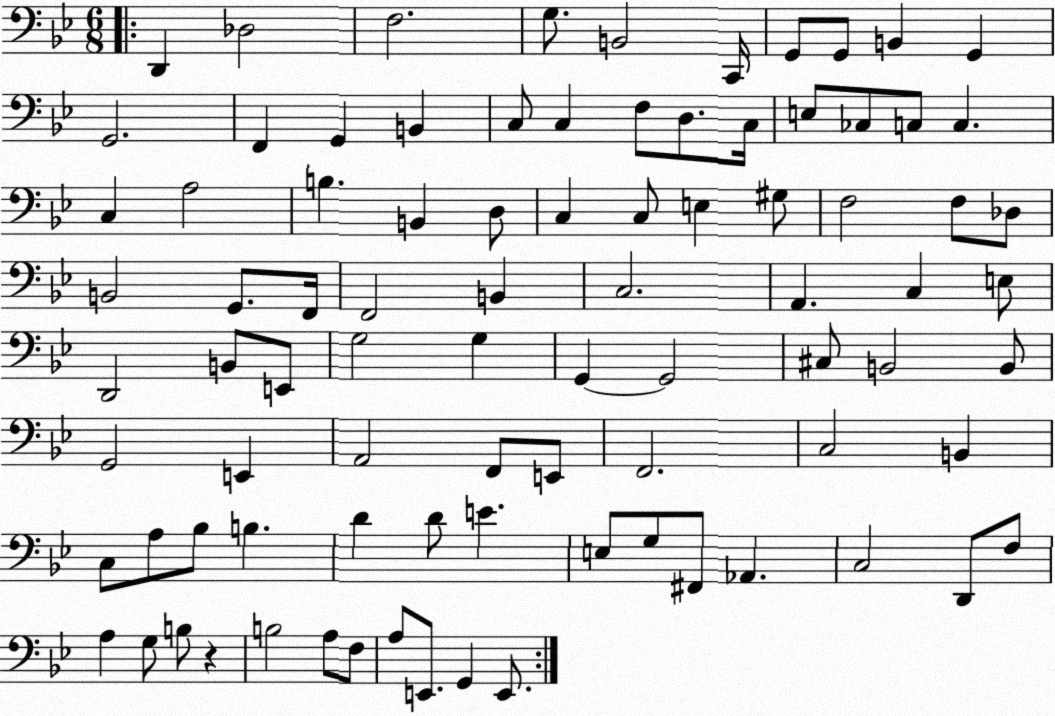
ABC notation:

X:1
T:
M:6/8
L:1/8
K:Bb clef=bass
|: D,,2 _D,4 | F,6 | G,3/2 =B,,4 C,,/2 | G,, G,, =B,,2 G,,2 |
G,,6 | F,,2 G,,2 =B,,2 | C, C,2 F, D,3/2 C,/2 | =E, _C, =C, =C,3 |
C,2 A,4 | =B,3 =B,,2 D, | C,2 C, =E,2 ^G, | F,4 F, _D, |
=B,,4 G,,3/2 F,,/2 | F,,4 =B,,2 | C,6 | A,,3 C,2 =E, |
D,,4 =B,, =E,, | G,4 G,2 | G,,2- G,,4 | ^C, =B,,4 =B,, |
G,,4 =E,,2 | A,,4 F,, =E,, | F,,6 | C,4 =B,,2 |
C, A, B, =B,3 | D2 D =E3 | =E, G, ^F,, _A,,3 | C,4 D,, F, |
A,2 G, =B, z2 | =B,4 A, F, | A, =E,,3/2 G,,2 =E,,3/2 :|